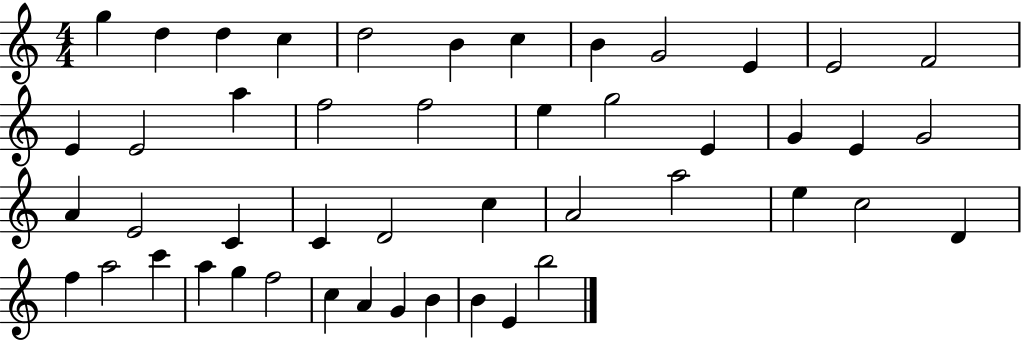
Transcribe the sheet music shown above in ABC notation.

X:1
T:
M:4/4
L:1/8
K:C
g2 d2 d2 c2 | d4 B2 c2 | B2 G4 E2 | E4 F4 |
E2 E4 a2 | f4 f4 | e2 g4 E2 | G2 E2 G4 |
A2 E4 C2 | C2 D4 c2 | A4 a4 | e2 c4 D2 |
f2 a4 c'2 | a2 g2 f4 | c2 A2 G2 B2 | B2 E2 b4 |]